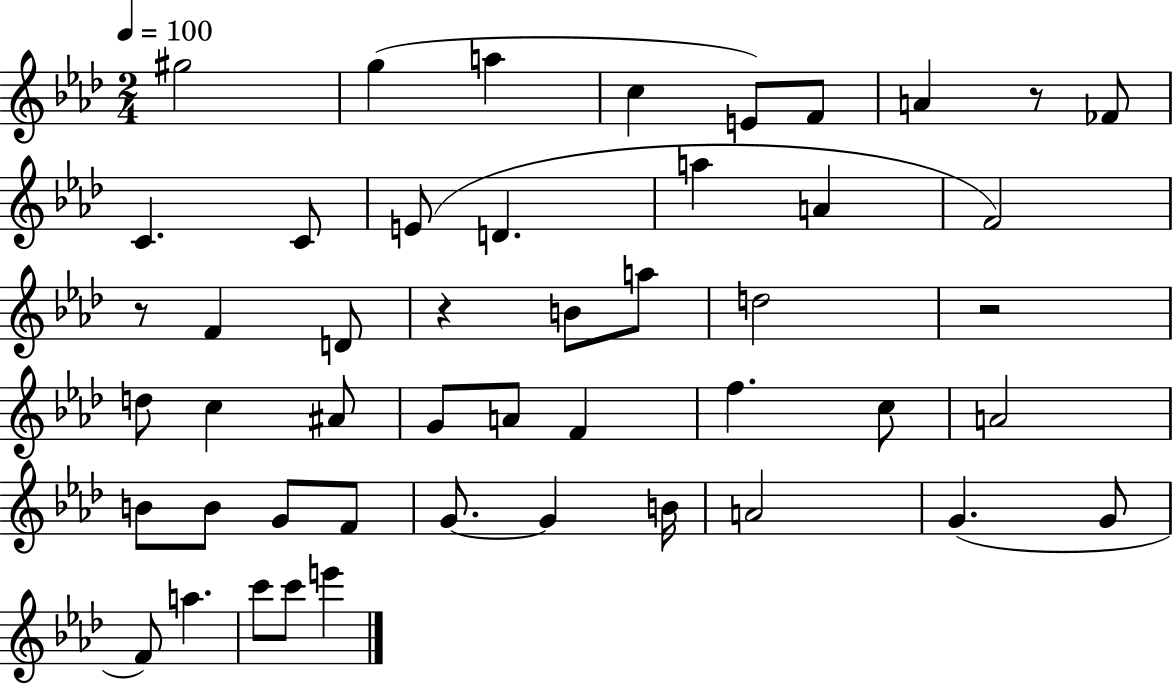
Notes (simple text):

G#5/h G5/q A5/q C5/q E4/e F4/e A4/q R/e Fb4/e C4/q. C4/e E4/e D4/q. A5/q A4/q F4/h R/e F4/q D4/e R/q B4/e A5/e D5/h R/h D5/e C5/q A#4/e G4/e A4/e F4/q F5/q. C5/e A4/h B4/e B4/e G4/e F4/e G4/e. G4/q B4/s A4/h G4/q. G4/e F4/e A5/q. C6/e C6/e E6/q